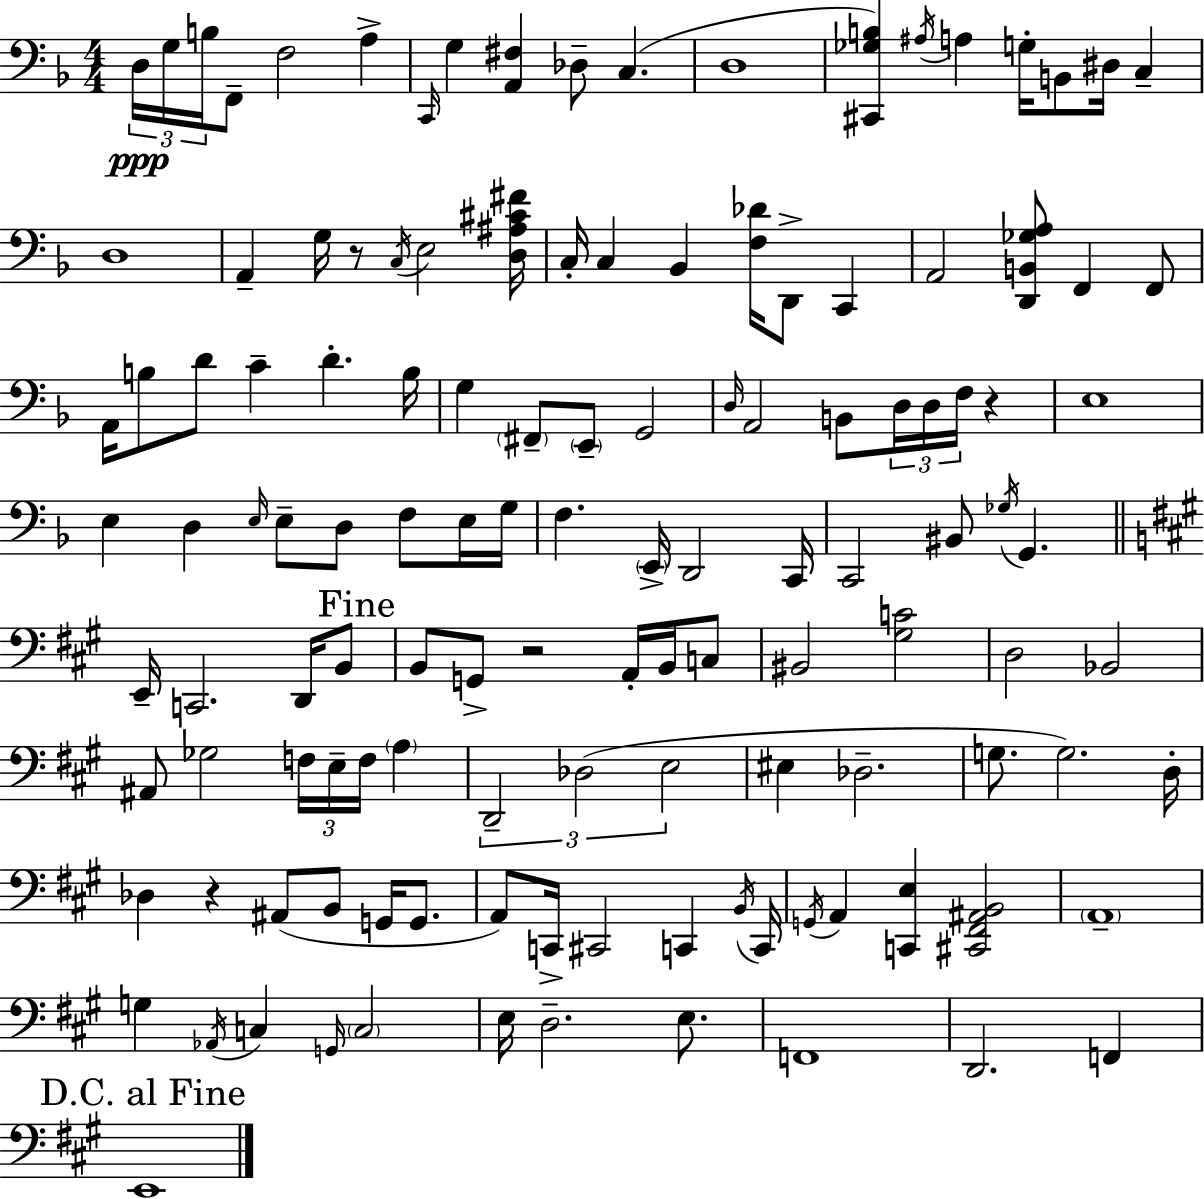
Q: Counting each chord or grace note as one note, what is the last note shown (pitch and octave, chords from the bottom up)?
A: E2